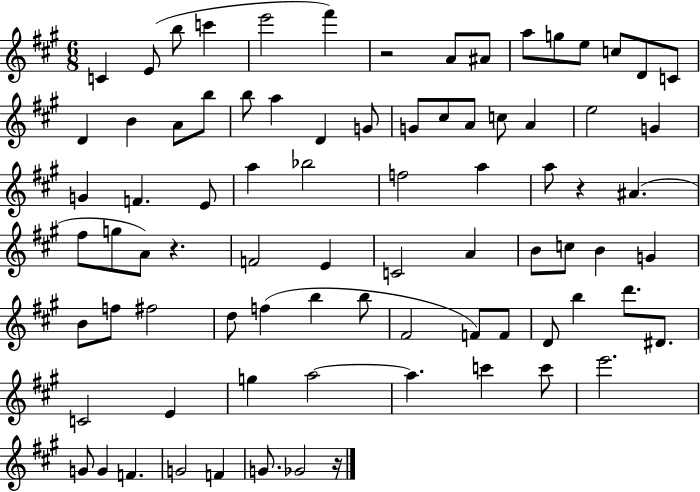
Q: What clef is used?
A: treble